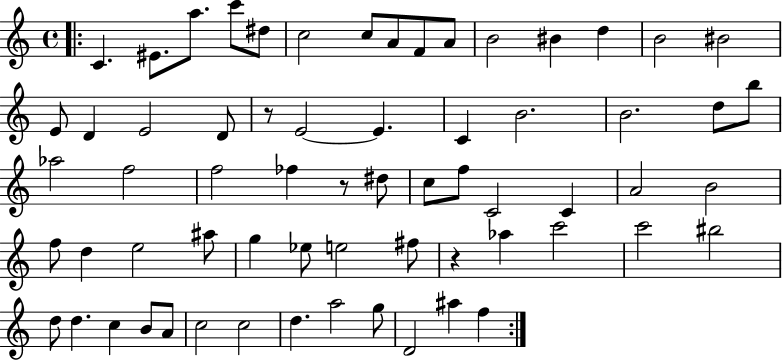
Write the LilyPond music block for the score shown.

{
  \clef treble
  \time 4/4
  \defaultTimeSignature
  \key c \major
  \repeat volta 2 { \bar ".|:" c'4. eis'8. a''8. c'''8 dis''8 | c''2 c''8 a'8 f'8 a'8 | b'2 bis'4 d''4 | b'2 bis'2 | \break e'8 d'4 e'2 d'8 | r8 e'2~ e'4. | c'4 b'2. | b'2. d''8 b''8 | \break aes''2 f''2 | f''2 fes''4 r8 dis''8 | c''8 f''8 c'2 c'4 | a'2 b'2 | \break f''8 d''4 e''2 ais''8 | g''4 ees''8 e''2 fis''8 | r4 aes''4 c'''2 | c'''2 bis''2 | \break d''8 d''4. c''4 b'8 a'8 | c''2 c''2 | d''4. a''2 g''8 | d'2 ais''4 f''4 | \break }
}